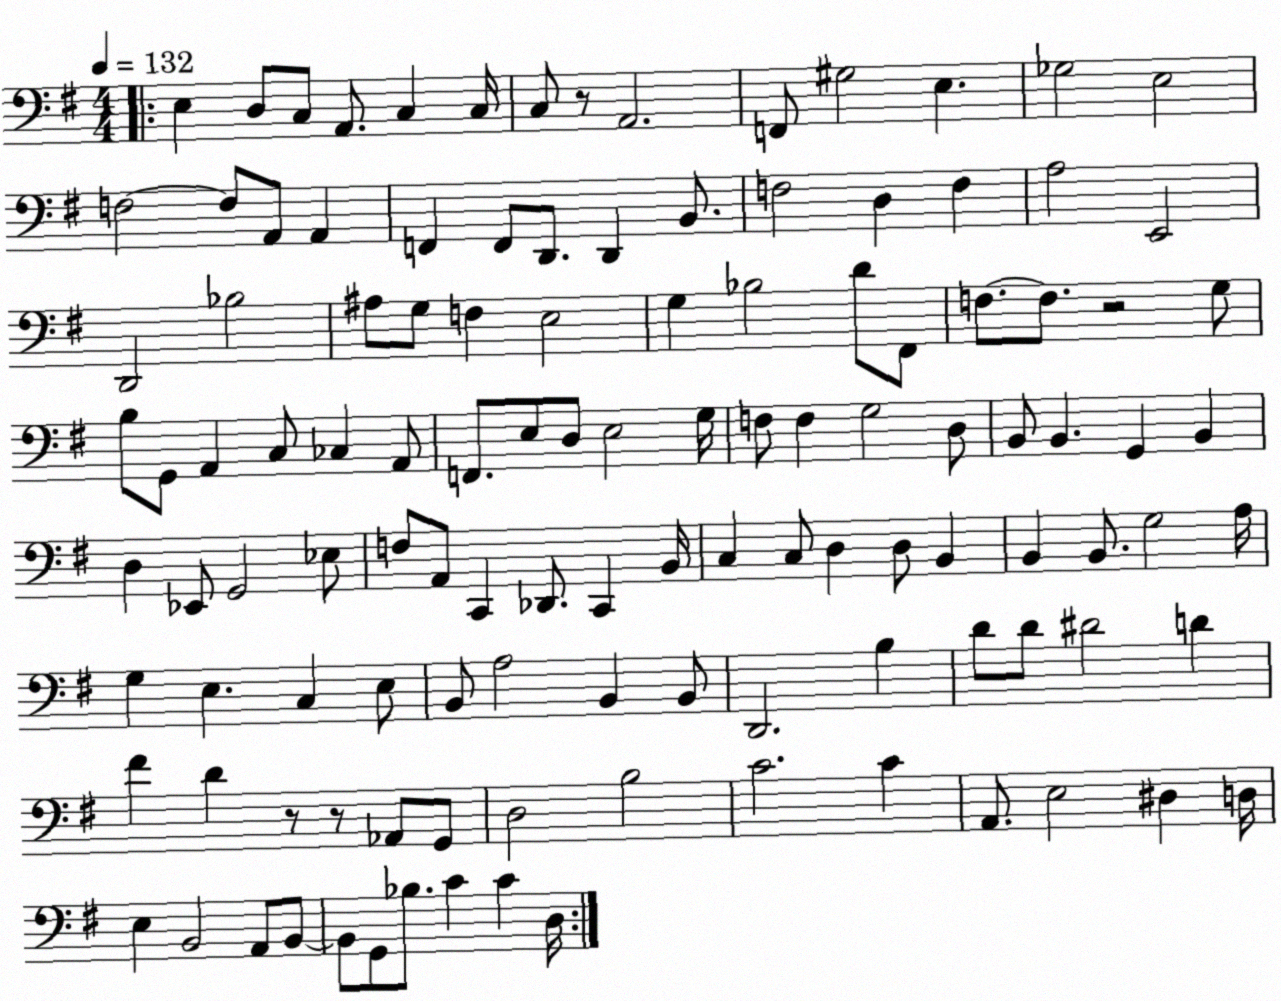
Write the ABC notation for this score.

X:1
T:
M:4/4
L:1/8
Q:1/4=132
K:G clef=bass
|: E,2 D, C, A,,3/2 C,2 C,/2 | C, z A,,6 | =F,, ^G,4 E,3 | _G,4 E,4 |
=F,4- =F, A,, A,,2 | =F,,2 =F,, D,,3/2 D,,2 B,,3/2 | =F,4 D,2 =F,2 | A,4 E,,4 |
D,,4 _B,4 | ^A, G, =F,2 E,4 | G,2 _B,4 D F,, | =F,3/2- =F,3/2 z4 G, |
B, G,, A,,2 C, _C,2 A,, | =F,,3/2 E, D, E,4 G,/2 | =F, =F,2 G,4 D, | B,, B,,3 G,,2 B,,2 |
D,2 _E,, G,,4 _E, | =F, A,, C,,2 _D,,3/2 C,,2 B,,/2 | C,2 C, D,2 D, B,,2 | B,,2 B,,3/2 G,4 A,/2 |
G,2 E,3 C,2 E, | B,, A,4 B,,2 B,, | D,,6 B,2 | D D ^D4 =D2 |
F2 D2 z z _A,, G,, | D,4 B,4 | C6 C2 | A,,3/2 E,4 ^D,2 =D,/2 |
E,2 B,,4 A,, B,,- | B,, G,, _B,3/2 C2 C2 D,/2 :|